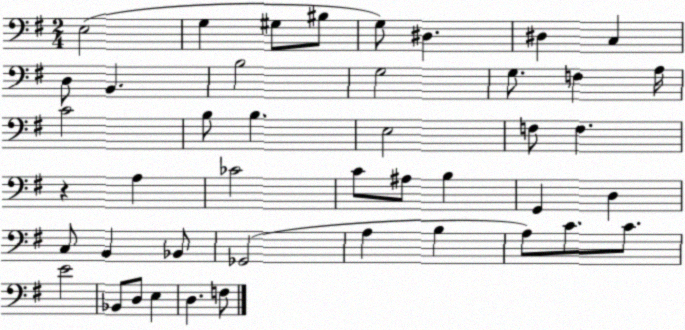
X:1
T:
M:2/4
L:1/8
K:G clef=bass
(E,4 | G,2 ^G, ^B, | G,) ^D,3 | ^D,2 C,2 |
D, B,,3 | B,4 | G,4 | G,3/2 =F,2 A,/2 |
C4 | B, B,3 | E,4 | =F, =F,3 |
z2 A,2 | _C4 | C ^A, B,2 | G,,2 D,2 |
C, B,,2 _B,, | (_G,,4 | A,2 B,2 | A,) C3/2 C3/2 |
E4 | _B,, D, E,2 | D,3 =F, |]